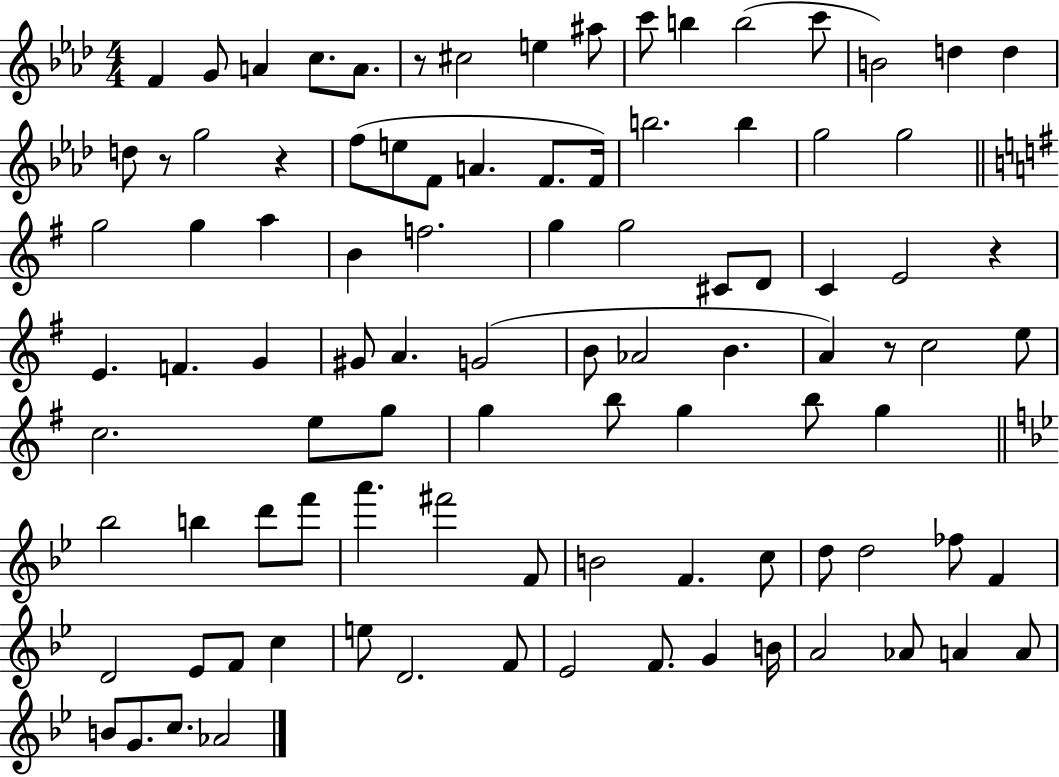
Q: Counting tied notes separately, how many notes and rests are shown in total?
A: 96